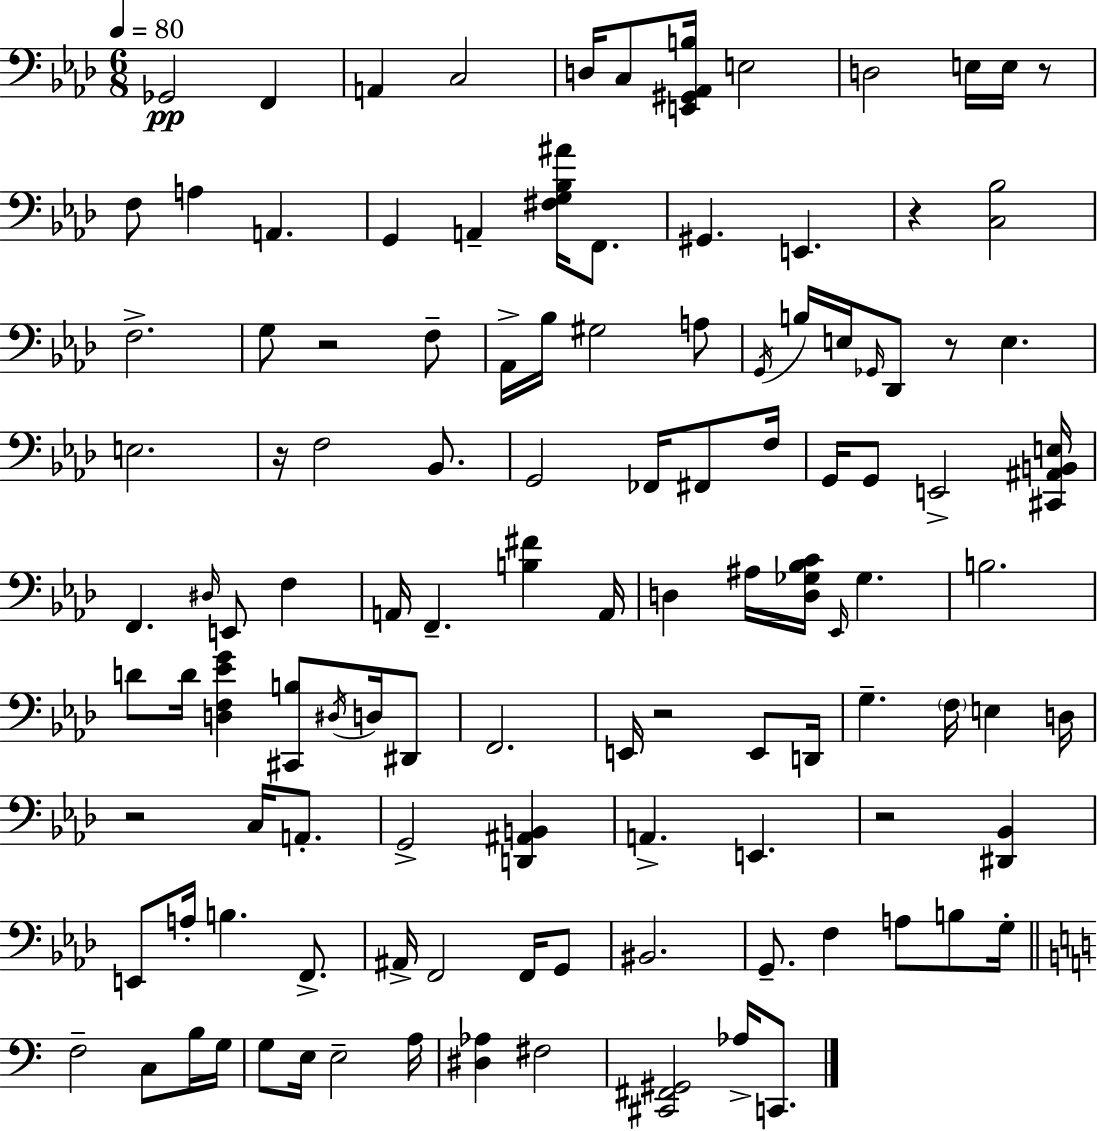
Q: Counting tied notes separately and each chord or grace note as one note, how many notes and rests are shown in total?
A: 116